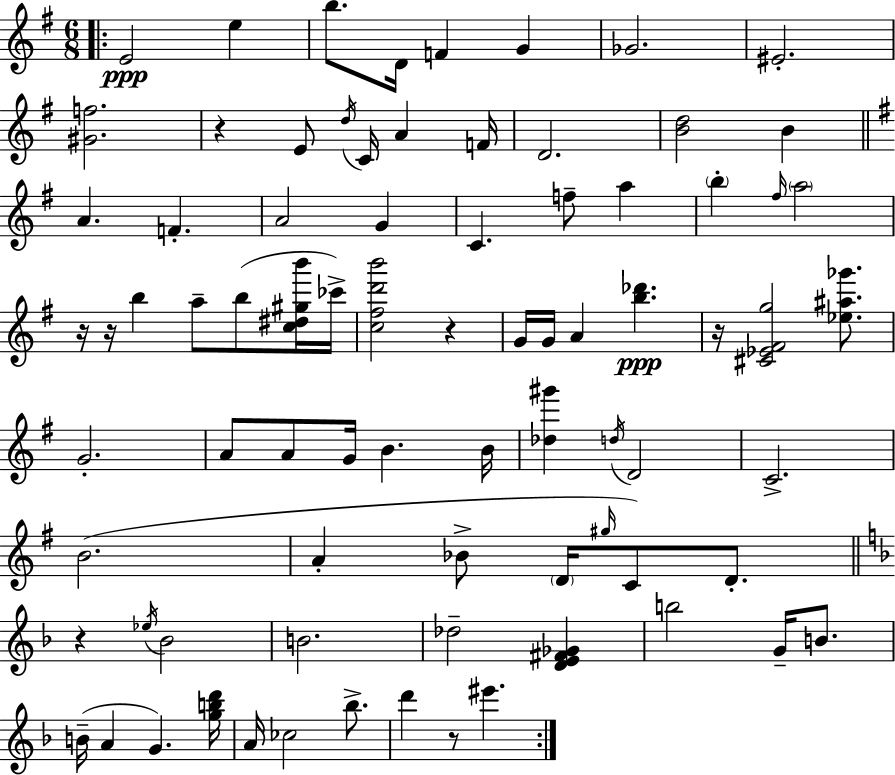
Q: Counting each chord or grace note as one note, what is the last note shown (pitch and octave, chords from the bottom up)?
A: E#6